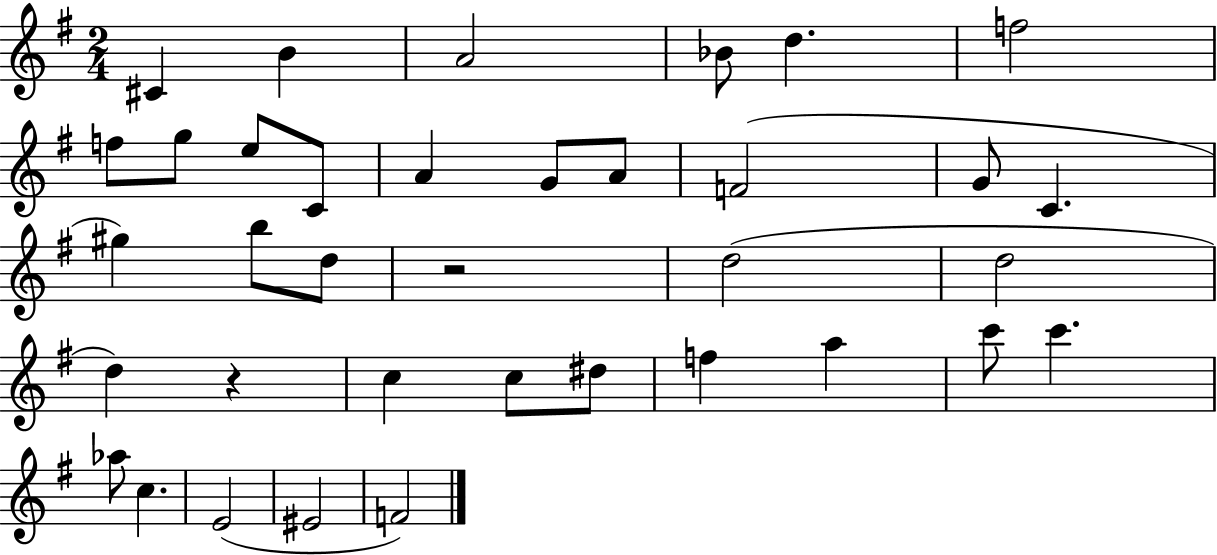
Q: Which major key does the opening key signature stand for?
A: G major